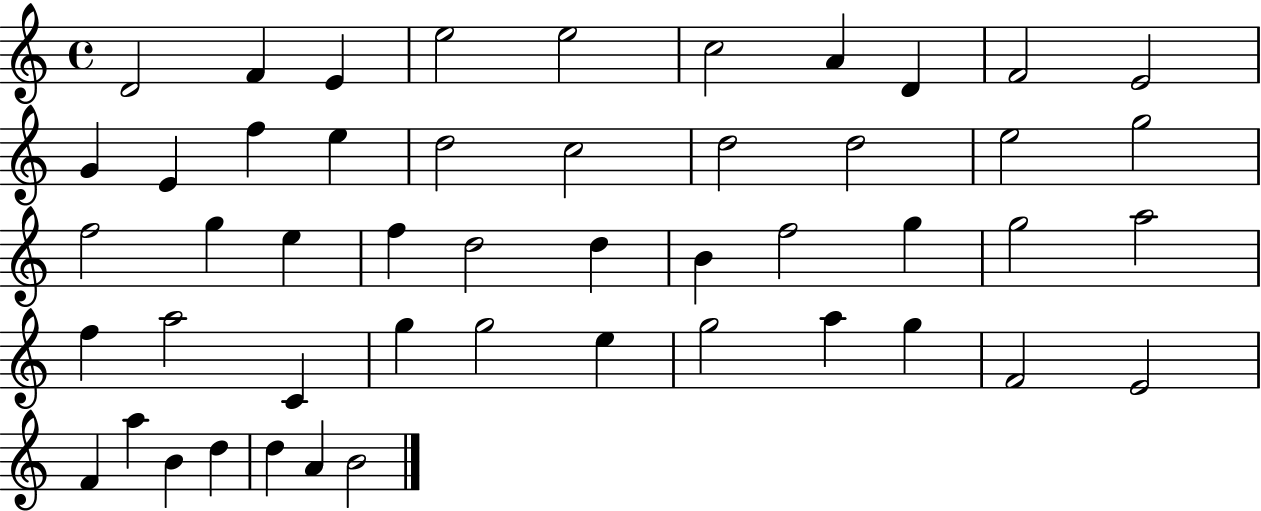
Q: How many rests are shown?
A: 0